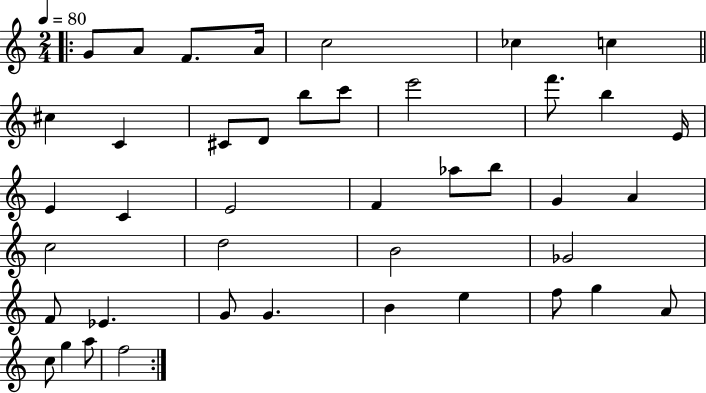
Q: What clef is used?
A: treble